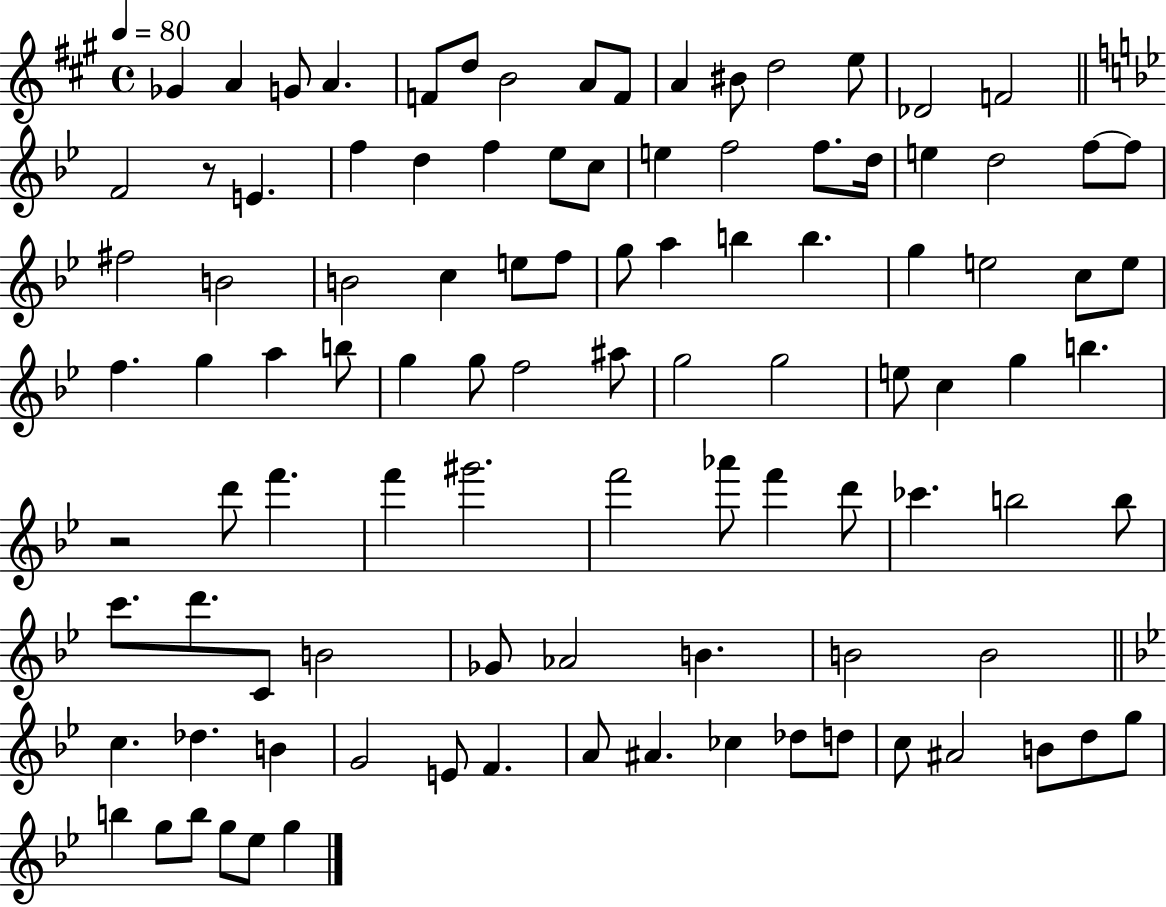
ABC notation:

X:1
T:
M:C
L:1/8
Q:1/4=80
K:A
_G2 A2 =G A3 | =F d B4 A =F | A2 ^B d4 e | _D4 =F4 ||
K:Gm
F4 z =E3 | f2 d2 f2 e c | =e2 f4 f3/2 d/2 | =e2 d4 f- f |
^f4 =B4 | =B4 c2 =e f | g a2 =b2 =b3 | g2 =e4 c =e |
f3 g2 a2 =b | g2 g f4 ^a | g4 g4 | =e c2 g2 =b3 |
z4 d' f'3 | f'2 ^g'6 | f'4 _a' f'2 d' | _c'3 =b4 =b |
c'3/2 d'3/2 C =B4 | _G _A4 =B3 | =B4 =B4 ||
K:Gm
c3 _d3 =B2 | G4 =E F3 | A ^A3 _c2 _d =d | c ^A4 =B d g |
=b2 g =b g e g2 |]